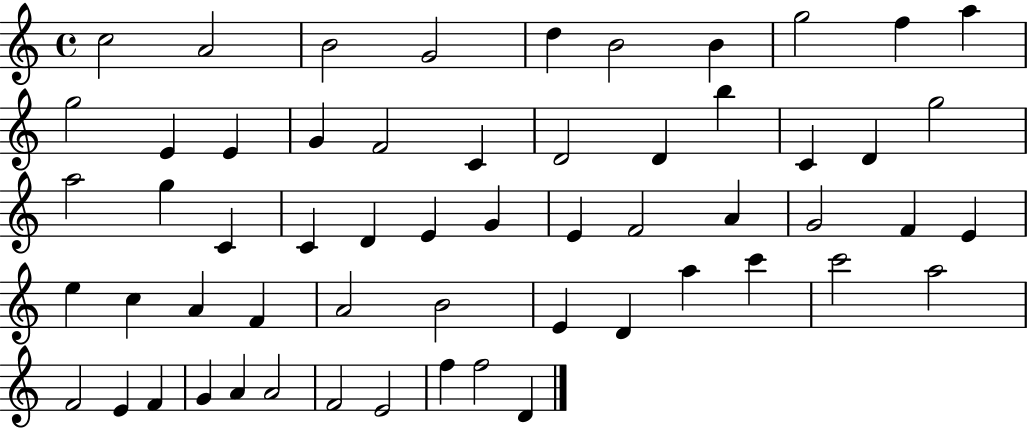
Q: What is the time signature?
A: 4/4